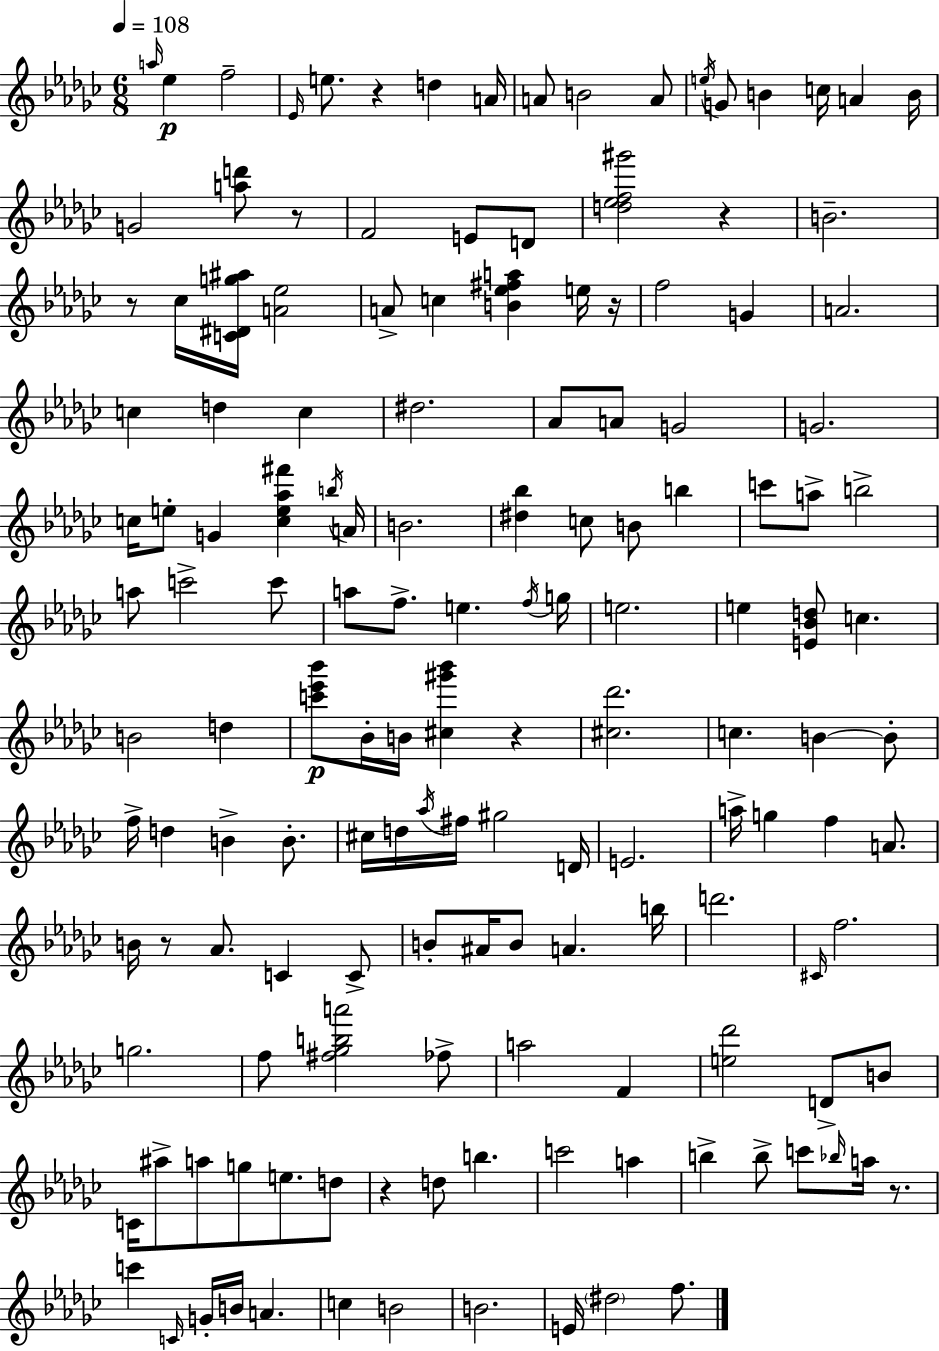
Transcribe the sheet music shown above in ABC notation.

X:1
T:
M:6/8
L:1/8
Q:1/4=108
K:Ebm
{=a/2} !p!e2 !tenuto!f4 | {E/2} =e3/2 z2 =d2 =A/2 | =A =B4 =A | {/=e/2} =G =B2 =c/2 =A2 =B/2 |
=G4 [=a=d'] z | F4 =E =D | [=def^g']4 z2 | !tenuto!=B6 |
z c/2 [=C^D=g^a]/2 [=Ae]4 | !accent!=A =c2 [=Be^f=a]2 =e/2 z/2 | f4 =G2 | =A6 |
=c2 =d2 =c2 | ^d6 | A =A =G4 | =G6 |
=c/2 .=e =G2 [=c=ea^f']2 {/=b/2} =A/2 | =B6 | [^db]2 =c =B =b2 | =c' !accent!=a !accent!=b4 |
=a !accent!=c'4 =c' | =a !accent!f3/2 =e3 {/f/2} =g/2 | =e6 | =e2 [=EB=d] =c3 |
=B4 =d2 | !p![=c'e'b'] .B/2 =B/2 [^c^g'_b']2 z2 | [^cd']6 | =c3 =B2- .=B |
!accent!f/2 =d2 !accent!=B2 .=B3/2 | ^c/2 =d/2 {/a/2} ^f/2 ^g4 =D/2 | =E6 | !accent!=a/2 =g2 f2 =A3/2 |
=B/2 z A3/2 =C2 !accent!=C | .=B ^A/2 =B =A3 =b/2 | =d'6 | {^C/2} f6 |
=g6 | f [^fg=b=a']4 !accent!_f | =a4 F2 | [=ed']4 !accent!=D =B |
=C/2 !accent!^a =a =g =e3/2 =d | z2 =d =b3 | =c'4 =a2 | !accent!=b2 !accent!=b =c' {_b/2} =a/2 z3/2 |
=c'2 {=C/2} .=G/2 =B/2 =A3 | =c2 =B4 | =B6 | =E/2 ^d4 f3/2 |]